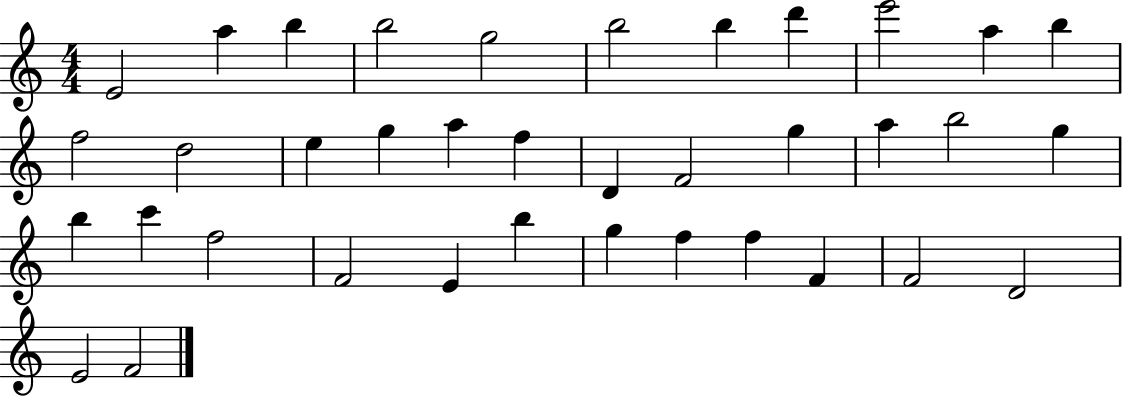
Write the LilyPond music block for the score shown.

{
  \clef treble
  \numericTimeSignature
  \time 4/4
  \key c \major
  e'2 a''4 b''4 | b''2 g''2 | b''2 b''4 d'''4 | e'''2 a''4 b''4 | \break f''2 d''2 | e''4 g''4 a''4 f''4 | d'4 f'2 g''4 | a''4 b''2 g''4 | \break b''4 c'''4 f''2 | f'2 e'4 b''4 | g''4 f''4 f''4 f'4 | f'2 d'2 | \break e'2 f'2 | \bar "|."
}